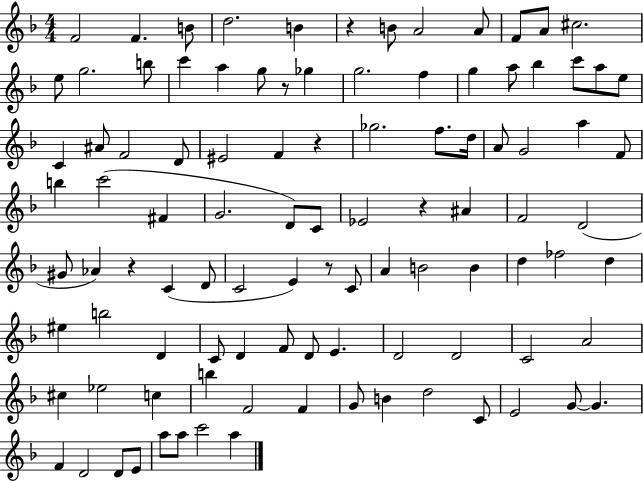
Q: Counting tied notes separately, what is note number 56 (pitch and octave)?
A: C4